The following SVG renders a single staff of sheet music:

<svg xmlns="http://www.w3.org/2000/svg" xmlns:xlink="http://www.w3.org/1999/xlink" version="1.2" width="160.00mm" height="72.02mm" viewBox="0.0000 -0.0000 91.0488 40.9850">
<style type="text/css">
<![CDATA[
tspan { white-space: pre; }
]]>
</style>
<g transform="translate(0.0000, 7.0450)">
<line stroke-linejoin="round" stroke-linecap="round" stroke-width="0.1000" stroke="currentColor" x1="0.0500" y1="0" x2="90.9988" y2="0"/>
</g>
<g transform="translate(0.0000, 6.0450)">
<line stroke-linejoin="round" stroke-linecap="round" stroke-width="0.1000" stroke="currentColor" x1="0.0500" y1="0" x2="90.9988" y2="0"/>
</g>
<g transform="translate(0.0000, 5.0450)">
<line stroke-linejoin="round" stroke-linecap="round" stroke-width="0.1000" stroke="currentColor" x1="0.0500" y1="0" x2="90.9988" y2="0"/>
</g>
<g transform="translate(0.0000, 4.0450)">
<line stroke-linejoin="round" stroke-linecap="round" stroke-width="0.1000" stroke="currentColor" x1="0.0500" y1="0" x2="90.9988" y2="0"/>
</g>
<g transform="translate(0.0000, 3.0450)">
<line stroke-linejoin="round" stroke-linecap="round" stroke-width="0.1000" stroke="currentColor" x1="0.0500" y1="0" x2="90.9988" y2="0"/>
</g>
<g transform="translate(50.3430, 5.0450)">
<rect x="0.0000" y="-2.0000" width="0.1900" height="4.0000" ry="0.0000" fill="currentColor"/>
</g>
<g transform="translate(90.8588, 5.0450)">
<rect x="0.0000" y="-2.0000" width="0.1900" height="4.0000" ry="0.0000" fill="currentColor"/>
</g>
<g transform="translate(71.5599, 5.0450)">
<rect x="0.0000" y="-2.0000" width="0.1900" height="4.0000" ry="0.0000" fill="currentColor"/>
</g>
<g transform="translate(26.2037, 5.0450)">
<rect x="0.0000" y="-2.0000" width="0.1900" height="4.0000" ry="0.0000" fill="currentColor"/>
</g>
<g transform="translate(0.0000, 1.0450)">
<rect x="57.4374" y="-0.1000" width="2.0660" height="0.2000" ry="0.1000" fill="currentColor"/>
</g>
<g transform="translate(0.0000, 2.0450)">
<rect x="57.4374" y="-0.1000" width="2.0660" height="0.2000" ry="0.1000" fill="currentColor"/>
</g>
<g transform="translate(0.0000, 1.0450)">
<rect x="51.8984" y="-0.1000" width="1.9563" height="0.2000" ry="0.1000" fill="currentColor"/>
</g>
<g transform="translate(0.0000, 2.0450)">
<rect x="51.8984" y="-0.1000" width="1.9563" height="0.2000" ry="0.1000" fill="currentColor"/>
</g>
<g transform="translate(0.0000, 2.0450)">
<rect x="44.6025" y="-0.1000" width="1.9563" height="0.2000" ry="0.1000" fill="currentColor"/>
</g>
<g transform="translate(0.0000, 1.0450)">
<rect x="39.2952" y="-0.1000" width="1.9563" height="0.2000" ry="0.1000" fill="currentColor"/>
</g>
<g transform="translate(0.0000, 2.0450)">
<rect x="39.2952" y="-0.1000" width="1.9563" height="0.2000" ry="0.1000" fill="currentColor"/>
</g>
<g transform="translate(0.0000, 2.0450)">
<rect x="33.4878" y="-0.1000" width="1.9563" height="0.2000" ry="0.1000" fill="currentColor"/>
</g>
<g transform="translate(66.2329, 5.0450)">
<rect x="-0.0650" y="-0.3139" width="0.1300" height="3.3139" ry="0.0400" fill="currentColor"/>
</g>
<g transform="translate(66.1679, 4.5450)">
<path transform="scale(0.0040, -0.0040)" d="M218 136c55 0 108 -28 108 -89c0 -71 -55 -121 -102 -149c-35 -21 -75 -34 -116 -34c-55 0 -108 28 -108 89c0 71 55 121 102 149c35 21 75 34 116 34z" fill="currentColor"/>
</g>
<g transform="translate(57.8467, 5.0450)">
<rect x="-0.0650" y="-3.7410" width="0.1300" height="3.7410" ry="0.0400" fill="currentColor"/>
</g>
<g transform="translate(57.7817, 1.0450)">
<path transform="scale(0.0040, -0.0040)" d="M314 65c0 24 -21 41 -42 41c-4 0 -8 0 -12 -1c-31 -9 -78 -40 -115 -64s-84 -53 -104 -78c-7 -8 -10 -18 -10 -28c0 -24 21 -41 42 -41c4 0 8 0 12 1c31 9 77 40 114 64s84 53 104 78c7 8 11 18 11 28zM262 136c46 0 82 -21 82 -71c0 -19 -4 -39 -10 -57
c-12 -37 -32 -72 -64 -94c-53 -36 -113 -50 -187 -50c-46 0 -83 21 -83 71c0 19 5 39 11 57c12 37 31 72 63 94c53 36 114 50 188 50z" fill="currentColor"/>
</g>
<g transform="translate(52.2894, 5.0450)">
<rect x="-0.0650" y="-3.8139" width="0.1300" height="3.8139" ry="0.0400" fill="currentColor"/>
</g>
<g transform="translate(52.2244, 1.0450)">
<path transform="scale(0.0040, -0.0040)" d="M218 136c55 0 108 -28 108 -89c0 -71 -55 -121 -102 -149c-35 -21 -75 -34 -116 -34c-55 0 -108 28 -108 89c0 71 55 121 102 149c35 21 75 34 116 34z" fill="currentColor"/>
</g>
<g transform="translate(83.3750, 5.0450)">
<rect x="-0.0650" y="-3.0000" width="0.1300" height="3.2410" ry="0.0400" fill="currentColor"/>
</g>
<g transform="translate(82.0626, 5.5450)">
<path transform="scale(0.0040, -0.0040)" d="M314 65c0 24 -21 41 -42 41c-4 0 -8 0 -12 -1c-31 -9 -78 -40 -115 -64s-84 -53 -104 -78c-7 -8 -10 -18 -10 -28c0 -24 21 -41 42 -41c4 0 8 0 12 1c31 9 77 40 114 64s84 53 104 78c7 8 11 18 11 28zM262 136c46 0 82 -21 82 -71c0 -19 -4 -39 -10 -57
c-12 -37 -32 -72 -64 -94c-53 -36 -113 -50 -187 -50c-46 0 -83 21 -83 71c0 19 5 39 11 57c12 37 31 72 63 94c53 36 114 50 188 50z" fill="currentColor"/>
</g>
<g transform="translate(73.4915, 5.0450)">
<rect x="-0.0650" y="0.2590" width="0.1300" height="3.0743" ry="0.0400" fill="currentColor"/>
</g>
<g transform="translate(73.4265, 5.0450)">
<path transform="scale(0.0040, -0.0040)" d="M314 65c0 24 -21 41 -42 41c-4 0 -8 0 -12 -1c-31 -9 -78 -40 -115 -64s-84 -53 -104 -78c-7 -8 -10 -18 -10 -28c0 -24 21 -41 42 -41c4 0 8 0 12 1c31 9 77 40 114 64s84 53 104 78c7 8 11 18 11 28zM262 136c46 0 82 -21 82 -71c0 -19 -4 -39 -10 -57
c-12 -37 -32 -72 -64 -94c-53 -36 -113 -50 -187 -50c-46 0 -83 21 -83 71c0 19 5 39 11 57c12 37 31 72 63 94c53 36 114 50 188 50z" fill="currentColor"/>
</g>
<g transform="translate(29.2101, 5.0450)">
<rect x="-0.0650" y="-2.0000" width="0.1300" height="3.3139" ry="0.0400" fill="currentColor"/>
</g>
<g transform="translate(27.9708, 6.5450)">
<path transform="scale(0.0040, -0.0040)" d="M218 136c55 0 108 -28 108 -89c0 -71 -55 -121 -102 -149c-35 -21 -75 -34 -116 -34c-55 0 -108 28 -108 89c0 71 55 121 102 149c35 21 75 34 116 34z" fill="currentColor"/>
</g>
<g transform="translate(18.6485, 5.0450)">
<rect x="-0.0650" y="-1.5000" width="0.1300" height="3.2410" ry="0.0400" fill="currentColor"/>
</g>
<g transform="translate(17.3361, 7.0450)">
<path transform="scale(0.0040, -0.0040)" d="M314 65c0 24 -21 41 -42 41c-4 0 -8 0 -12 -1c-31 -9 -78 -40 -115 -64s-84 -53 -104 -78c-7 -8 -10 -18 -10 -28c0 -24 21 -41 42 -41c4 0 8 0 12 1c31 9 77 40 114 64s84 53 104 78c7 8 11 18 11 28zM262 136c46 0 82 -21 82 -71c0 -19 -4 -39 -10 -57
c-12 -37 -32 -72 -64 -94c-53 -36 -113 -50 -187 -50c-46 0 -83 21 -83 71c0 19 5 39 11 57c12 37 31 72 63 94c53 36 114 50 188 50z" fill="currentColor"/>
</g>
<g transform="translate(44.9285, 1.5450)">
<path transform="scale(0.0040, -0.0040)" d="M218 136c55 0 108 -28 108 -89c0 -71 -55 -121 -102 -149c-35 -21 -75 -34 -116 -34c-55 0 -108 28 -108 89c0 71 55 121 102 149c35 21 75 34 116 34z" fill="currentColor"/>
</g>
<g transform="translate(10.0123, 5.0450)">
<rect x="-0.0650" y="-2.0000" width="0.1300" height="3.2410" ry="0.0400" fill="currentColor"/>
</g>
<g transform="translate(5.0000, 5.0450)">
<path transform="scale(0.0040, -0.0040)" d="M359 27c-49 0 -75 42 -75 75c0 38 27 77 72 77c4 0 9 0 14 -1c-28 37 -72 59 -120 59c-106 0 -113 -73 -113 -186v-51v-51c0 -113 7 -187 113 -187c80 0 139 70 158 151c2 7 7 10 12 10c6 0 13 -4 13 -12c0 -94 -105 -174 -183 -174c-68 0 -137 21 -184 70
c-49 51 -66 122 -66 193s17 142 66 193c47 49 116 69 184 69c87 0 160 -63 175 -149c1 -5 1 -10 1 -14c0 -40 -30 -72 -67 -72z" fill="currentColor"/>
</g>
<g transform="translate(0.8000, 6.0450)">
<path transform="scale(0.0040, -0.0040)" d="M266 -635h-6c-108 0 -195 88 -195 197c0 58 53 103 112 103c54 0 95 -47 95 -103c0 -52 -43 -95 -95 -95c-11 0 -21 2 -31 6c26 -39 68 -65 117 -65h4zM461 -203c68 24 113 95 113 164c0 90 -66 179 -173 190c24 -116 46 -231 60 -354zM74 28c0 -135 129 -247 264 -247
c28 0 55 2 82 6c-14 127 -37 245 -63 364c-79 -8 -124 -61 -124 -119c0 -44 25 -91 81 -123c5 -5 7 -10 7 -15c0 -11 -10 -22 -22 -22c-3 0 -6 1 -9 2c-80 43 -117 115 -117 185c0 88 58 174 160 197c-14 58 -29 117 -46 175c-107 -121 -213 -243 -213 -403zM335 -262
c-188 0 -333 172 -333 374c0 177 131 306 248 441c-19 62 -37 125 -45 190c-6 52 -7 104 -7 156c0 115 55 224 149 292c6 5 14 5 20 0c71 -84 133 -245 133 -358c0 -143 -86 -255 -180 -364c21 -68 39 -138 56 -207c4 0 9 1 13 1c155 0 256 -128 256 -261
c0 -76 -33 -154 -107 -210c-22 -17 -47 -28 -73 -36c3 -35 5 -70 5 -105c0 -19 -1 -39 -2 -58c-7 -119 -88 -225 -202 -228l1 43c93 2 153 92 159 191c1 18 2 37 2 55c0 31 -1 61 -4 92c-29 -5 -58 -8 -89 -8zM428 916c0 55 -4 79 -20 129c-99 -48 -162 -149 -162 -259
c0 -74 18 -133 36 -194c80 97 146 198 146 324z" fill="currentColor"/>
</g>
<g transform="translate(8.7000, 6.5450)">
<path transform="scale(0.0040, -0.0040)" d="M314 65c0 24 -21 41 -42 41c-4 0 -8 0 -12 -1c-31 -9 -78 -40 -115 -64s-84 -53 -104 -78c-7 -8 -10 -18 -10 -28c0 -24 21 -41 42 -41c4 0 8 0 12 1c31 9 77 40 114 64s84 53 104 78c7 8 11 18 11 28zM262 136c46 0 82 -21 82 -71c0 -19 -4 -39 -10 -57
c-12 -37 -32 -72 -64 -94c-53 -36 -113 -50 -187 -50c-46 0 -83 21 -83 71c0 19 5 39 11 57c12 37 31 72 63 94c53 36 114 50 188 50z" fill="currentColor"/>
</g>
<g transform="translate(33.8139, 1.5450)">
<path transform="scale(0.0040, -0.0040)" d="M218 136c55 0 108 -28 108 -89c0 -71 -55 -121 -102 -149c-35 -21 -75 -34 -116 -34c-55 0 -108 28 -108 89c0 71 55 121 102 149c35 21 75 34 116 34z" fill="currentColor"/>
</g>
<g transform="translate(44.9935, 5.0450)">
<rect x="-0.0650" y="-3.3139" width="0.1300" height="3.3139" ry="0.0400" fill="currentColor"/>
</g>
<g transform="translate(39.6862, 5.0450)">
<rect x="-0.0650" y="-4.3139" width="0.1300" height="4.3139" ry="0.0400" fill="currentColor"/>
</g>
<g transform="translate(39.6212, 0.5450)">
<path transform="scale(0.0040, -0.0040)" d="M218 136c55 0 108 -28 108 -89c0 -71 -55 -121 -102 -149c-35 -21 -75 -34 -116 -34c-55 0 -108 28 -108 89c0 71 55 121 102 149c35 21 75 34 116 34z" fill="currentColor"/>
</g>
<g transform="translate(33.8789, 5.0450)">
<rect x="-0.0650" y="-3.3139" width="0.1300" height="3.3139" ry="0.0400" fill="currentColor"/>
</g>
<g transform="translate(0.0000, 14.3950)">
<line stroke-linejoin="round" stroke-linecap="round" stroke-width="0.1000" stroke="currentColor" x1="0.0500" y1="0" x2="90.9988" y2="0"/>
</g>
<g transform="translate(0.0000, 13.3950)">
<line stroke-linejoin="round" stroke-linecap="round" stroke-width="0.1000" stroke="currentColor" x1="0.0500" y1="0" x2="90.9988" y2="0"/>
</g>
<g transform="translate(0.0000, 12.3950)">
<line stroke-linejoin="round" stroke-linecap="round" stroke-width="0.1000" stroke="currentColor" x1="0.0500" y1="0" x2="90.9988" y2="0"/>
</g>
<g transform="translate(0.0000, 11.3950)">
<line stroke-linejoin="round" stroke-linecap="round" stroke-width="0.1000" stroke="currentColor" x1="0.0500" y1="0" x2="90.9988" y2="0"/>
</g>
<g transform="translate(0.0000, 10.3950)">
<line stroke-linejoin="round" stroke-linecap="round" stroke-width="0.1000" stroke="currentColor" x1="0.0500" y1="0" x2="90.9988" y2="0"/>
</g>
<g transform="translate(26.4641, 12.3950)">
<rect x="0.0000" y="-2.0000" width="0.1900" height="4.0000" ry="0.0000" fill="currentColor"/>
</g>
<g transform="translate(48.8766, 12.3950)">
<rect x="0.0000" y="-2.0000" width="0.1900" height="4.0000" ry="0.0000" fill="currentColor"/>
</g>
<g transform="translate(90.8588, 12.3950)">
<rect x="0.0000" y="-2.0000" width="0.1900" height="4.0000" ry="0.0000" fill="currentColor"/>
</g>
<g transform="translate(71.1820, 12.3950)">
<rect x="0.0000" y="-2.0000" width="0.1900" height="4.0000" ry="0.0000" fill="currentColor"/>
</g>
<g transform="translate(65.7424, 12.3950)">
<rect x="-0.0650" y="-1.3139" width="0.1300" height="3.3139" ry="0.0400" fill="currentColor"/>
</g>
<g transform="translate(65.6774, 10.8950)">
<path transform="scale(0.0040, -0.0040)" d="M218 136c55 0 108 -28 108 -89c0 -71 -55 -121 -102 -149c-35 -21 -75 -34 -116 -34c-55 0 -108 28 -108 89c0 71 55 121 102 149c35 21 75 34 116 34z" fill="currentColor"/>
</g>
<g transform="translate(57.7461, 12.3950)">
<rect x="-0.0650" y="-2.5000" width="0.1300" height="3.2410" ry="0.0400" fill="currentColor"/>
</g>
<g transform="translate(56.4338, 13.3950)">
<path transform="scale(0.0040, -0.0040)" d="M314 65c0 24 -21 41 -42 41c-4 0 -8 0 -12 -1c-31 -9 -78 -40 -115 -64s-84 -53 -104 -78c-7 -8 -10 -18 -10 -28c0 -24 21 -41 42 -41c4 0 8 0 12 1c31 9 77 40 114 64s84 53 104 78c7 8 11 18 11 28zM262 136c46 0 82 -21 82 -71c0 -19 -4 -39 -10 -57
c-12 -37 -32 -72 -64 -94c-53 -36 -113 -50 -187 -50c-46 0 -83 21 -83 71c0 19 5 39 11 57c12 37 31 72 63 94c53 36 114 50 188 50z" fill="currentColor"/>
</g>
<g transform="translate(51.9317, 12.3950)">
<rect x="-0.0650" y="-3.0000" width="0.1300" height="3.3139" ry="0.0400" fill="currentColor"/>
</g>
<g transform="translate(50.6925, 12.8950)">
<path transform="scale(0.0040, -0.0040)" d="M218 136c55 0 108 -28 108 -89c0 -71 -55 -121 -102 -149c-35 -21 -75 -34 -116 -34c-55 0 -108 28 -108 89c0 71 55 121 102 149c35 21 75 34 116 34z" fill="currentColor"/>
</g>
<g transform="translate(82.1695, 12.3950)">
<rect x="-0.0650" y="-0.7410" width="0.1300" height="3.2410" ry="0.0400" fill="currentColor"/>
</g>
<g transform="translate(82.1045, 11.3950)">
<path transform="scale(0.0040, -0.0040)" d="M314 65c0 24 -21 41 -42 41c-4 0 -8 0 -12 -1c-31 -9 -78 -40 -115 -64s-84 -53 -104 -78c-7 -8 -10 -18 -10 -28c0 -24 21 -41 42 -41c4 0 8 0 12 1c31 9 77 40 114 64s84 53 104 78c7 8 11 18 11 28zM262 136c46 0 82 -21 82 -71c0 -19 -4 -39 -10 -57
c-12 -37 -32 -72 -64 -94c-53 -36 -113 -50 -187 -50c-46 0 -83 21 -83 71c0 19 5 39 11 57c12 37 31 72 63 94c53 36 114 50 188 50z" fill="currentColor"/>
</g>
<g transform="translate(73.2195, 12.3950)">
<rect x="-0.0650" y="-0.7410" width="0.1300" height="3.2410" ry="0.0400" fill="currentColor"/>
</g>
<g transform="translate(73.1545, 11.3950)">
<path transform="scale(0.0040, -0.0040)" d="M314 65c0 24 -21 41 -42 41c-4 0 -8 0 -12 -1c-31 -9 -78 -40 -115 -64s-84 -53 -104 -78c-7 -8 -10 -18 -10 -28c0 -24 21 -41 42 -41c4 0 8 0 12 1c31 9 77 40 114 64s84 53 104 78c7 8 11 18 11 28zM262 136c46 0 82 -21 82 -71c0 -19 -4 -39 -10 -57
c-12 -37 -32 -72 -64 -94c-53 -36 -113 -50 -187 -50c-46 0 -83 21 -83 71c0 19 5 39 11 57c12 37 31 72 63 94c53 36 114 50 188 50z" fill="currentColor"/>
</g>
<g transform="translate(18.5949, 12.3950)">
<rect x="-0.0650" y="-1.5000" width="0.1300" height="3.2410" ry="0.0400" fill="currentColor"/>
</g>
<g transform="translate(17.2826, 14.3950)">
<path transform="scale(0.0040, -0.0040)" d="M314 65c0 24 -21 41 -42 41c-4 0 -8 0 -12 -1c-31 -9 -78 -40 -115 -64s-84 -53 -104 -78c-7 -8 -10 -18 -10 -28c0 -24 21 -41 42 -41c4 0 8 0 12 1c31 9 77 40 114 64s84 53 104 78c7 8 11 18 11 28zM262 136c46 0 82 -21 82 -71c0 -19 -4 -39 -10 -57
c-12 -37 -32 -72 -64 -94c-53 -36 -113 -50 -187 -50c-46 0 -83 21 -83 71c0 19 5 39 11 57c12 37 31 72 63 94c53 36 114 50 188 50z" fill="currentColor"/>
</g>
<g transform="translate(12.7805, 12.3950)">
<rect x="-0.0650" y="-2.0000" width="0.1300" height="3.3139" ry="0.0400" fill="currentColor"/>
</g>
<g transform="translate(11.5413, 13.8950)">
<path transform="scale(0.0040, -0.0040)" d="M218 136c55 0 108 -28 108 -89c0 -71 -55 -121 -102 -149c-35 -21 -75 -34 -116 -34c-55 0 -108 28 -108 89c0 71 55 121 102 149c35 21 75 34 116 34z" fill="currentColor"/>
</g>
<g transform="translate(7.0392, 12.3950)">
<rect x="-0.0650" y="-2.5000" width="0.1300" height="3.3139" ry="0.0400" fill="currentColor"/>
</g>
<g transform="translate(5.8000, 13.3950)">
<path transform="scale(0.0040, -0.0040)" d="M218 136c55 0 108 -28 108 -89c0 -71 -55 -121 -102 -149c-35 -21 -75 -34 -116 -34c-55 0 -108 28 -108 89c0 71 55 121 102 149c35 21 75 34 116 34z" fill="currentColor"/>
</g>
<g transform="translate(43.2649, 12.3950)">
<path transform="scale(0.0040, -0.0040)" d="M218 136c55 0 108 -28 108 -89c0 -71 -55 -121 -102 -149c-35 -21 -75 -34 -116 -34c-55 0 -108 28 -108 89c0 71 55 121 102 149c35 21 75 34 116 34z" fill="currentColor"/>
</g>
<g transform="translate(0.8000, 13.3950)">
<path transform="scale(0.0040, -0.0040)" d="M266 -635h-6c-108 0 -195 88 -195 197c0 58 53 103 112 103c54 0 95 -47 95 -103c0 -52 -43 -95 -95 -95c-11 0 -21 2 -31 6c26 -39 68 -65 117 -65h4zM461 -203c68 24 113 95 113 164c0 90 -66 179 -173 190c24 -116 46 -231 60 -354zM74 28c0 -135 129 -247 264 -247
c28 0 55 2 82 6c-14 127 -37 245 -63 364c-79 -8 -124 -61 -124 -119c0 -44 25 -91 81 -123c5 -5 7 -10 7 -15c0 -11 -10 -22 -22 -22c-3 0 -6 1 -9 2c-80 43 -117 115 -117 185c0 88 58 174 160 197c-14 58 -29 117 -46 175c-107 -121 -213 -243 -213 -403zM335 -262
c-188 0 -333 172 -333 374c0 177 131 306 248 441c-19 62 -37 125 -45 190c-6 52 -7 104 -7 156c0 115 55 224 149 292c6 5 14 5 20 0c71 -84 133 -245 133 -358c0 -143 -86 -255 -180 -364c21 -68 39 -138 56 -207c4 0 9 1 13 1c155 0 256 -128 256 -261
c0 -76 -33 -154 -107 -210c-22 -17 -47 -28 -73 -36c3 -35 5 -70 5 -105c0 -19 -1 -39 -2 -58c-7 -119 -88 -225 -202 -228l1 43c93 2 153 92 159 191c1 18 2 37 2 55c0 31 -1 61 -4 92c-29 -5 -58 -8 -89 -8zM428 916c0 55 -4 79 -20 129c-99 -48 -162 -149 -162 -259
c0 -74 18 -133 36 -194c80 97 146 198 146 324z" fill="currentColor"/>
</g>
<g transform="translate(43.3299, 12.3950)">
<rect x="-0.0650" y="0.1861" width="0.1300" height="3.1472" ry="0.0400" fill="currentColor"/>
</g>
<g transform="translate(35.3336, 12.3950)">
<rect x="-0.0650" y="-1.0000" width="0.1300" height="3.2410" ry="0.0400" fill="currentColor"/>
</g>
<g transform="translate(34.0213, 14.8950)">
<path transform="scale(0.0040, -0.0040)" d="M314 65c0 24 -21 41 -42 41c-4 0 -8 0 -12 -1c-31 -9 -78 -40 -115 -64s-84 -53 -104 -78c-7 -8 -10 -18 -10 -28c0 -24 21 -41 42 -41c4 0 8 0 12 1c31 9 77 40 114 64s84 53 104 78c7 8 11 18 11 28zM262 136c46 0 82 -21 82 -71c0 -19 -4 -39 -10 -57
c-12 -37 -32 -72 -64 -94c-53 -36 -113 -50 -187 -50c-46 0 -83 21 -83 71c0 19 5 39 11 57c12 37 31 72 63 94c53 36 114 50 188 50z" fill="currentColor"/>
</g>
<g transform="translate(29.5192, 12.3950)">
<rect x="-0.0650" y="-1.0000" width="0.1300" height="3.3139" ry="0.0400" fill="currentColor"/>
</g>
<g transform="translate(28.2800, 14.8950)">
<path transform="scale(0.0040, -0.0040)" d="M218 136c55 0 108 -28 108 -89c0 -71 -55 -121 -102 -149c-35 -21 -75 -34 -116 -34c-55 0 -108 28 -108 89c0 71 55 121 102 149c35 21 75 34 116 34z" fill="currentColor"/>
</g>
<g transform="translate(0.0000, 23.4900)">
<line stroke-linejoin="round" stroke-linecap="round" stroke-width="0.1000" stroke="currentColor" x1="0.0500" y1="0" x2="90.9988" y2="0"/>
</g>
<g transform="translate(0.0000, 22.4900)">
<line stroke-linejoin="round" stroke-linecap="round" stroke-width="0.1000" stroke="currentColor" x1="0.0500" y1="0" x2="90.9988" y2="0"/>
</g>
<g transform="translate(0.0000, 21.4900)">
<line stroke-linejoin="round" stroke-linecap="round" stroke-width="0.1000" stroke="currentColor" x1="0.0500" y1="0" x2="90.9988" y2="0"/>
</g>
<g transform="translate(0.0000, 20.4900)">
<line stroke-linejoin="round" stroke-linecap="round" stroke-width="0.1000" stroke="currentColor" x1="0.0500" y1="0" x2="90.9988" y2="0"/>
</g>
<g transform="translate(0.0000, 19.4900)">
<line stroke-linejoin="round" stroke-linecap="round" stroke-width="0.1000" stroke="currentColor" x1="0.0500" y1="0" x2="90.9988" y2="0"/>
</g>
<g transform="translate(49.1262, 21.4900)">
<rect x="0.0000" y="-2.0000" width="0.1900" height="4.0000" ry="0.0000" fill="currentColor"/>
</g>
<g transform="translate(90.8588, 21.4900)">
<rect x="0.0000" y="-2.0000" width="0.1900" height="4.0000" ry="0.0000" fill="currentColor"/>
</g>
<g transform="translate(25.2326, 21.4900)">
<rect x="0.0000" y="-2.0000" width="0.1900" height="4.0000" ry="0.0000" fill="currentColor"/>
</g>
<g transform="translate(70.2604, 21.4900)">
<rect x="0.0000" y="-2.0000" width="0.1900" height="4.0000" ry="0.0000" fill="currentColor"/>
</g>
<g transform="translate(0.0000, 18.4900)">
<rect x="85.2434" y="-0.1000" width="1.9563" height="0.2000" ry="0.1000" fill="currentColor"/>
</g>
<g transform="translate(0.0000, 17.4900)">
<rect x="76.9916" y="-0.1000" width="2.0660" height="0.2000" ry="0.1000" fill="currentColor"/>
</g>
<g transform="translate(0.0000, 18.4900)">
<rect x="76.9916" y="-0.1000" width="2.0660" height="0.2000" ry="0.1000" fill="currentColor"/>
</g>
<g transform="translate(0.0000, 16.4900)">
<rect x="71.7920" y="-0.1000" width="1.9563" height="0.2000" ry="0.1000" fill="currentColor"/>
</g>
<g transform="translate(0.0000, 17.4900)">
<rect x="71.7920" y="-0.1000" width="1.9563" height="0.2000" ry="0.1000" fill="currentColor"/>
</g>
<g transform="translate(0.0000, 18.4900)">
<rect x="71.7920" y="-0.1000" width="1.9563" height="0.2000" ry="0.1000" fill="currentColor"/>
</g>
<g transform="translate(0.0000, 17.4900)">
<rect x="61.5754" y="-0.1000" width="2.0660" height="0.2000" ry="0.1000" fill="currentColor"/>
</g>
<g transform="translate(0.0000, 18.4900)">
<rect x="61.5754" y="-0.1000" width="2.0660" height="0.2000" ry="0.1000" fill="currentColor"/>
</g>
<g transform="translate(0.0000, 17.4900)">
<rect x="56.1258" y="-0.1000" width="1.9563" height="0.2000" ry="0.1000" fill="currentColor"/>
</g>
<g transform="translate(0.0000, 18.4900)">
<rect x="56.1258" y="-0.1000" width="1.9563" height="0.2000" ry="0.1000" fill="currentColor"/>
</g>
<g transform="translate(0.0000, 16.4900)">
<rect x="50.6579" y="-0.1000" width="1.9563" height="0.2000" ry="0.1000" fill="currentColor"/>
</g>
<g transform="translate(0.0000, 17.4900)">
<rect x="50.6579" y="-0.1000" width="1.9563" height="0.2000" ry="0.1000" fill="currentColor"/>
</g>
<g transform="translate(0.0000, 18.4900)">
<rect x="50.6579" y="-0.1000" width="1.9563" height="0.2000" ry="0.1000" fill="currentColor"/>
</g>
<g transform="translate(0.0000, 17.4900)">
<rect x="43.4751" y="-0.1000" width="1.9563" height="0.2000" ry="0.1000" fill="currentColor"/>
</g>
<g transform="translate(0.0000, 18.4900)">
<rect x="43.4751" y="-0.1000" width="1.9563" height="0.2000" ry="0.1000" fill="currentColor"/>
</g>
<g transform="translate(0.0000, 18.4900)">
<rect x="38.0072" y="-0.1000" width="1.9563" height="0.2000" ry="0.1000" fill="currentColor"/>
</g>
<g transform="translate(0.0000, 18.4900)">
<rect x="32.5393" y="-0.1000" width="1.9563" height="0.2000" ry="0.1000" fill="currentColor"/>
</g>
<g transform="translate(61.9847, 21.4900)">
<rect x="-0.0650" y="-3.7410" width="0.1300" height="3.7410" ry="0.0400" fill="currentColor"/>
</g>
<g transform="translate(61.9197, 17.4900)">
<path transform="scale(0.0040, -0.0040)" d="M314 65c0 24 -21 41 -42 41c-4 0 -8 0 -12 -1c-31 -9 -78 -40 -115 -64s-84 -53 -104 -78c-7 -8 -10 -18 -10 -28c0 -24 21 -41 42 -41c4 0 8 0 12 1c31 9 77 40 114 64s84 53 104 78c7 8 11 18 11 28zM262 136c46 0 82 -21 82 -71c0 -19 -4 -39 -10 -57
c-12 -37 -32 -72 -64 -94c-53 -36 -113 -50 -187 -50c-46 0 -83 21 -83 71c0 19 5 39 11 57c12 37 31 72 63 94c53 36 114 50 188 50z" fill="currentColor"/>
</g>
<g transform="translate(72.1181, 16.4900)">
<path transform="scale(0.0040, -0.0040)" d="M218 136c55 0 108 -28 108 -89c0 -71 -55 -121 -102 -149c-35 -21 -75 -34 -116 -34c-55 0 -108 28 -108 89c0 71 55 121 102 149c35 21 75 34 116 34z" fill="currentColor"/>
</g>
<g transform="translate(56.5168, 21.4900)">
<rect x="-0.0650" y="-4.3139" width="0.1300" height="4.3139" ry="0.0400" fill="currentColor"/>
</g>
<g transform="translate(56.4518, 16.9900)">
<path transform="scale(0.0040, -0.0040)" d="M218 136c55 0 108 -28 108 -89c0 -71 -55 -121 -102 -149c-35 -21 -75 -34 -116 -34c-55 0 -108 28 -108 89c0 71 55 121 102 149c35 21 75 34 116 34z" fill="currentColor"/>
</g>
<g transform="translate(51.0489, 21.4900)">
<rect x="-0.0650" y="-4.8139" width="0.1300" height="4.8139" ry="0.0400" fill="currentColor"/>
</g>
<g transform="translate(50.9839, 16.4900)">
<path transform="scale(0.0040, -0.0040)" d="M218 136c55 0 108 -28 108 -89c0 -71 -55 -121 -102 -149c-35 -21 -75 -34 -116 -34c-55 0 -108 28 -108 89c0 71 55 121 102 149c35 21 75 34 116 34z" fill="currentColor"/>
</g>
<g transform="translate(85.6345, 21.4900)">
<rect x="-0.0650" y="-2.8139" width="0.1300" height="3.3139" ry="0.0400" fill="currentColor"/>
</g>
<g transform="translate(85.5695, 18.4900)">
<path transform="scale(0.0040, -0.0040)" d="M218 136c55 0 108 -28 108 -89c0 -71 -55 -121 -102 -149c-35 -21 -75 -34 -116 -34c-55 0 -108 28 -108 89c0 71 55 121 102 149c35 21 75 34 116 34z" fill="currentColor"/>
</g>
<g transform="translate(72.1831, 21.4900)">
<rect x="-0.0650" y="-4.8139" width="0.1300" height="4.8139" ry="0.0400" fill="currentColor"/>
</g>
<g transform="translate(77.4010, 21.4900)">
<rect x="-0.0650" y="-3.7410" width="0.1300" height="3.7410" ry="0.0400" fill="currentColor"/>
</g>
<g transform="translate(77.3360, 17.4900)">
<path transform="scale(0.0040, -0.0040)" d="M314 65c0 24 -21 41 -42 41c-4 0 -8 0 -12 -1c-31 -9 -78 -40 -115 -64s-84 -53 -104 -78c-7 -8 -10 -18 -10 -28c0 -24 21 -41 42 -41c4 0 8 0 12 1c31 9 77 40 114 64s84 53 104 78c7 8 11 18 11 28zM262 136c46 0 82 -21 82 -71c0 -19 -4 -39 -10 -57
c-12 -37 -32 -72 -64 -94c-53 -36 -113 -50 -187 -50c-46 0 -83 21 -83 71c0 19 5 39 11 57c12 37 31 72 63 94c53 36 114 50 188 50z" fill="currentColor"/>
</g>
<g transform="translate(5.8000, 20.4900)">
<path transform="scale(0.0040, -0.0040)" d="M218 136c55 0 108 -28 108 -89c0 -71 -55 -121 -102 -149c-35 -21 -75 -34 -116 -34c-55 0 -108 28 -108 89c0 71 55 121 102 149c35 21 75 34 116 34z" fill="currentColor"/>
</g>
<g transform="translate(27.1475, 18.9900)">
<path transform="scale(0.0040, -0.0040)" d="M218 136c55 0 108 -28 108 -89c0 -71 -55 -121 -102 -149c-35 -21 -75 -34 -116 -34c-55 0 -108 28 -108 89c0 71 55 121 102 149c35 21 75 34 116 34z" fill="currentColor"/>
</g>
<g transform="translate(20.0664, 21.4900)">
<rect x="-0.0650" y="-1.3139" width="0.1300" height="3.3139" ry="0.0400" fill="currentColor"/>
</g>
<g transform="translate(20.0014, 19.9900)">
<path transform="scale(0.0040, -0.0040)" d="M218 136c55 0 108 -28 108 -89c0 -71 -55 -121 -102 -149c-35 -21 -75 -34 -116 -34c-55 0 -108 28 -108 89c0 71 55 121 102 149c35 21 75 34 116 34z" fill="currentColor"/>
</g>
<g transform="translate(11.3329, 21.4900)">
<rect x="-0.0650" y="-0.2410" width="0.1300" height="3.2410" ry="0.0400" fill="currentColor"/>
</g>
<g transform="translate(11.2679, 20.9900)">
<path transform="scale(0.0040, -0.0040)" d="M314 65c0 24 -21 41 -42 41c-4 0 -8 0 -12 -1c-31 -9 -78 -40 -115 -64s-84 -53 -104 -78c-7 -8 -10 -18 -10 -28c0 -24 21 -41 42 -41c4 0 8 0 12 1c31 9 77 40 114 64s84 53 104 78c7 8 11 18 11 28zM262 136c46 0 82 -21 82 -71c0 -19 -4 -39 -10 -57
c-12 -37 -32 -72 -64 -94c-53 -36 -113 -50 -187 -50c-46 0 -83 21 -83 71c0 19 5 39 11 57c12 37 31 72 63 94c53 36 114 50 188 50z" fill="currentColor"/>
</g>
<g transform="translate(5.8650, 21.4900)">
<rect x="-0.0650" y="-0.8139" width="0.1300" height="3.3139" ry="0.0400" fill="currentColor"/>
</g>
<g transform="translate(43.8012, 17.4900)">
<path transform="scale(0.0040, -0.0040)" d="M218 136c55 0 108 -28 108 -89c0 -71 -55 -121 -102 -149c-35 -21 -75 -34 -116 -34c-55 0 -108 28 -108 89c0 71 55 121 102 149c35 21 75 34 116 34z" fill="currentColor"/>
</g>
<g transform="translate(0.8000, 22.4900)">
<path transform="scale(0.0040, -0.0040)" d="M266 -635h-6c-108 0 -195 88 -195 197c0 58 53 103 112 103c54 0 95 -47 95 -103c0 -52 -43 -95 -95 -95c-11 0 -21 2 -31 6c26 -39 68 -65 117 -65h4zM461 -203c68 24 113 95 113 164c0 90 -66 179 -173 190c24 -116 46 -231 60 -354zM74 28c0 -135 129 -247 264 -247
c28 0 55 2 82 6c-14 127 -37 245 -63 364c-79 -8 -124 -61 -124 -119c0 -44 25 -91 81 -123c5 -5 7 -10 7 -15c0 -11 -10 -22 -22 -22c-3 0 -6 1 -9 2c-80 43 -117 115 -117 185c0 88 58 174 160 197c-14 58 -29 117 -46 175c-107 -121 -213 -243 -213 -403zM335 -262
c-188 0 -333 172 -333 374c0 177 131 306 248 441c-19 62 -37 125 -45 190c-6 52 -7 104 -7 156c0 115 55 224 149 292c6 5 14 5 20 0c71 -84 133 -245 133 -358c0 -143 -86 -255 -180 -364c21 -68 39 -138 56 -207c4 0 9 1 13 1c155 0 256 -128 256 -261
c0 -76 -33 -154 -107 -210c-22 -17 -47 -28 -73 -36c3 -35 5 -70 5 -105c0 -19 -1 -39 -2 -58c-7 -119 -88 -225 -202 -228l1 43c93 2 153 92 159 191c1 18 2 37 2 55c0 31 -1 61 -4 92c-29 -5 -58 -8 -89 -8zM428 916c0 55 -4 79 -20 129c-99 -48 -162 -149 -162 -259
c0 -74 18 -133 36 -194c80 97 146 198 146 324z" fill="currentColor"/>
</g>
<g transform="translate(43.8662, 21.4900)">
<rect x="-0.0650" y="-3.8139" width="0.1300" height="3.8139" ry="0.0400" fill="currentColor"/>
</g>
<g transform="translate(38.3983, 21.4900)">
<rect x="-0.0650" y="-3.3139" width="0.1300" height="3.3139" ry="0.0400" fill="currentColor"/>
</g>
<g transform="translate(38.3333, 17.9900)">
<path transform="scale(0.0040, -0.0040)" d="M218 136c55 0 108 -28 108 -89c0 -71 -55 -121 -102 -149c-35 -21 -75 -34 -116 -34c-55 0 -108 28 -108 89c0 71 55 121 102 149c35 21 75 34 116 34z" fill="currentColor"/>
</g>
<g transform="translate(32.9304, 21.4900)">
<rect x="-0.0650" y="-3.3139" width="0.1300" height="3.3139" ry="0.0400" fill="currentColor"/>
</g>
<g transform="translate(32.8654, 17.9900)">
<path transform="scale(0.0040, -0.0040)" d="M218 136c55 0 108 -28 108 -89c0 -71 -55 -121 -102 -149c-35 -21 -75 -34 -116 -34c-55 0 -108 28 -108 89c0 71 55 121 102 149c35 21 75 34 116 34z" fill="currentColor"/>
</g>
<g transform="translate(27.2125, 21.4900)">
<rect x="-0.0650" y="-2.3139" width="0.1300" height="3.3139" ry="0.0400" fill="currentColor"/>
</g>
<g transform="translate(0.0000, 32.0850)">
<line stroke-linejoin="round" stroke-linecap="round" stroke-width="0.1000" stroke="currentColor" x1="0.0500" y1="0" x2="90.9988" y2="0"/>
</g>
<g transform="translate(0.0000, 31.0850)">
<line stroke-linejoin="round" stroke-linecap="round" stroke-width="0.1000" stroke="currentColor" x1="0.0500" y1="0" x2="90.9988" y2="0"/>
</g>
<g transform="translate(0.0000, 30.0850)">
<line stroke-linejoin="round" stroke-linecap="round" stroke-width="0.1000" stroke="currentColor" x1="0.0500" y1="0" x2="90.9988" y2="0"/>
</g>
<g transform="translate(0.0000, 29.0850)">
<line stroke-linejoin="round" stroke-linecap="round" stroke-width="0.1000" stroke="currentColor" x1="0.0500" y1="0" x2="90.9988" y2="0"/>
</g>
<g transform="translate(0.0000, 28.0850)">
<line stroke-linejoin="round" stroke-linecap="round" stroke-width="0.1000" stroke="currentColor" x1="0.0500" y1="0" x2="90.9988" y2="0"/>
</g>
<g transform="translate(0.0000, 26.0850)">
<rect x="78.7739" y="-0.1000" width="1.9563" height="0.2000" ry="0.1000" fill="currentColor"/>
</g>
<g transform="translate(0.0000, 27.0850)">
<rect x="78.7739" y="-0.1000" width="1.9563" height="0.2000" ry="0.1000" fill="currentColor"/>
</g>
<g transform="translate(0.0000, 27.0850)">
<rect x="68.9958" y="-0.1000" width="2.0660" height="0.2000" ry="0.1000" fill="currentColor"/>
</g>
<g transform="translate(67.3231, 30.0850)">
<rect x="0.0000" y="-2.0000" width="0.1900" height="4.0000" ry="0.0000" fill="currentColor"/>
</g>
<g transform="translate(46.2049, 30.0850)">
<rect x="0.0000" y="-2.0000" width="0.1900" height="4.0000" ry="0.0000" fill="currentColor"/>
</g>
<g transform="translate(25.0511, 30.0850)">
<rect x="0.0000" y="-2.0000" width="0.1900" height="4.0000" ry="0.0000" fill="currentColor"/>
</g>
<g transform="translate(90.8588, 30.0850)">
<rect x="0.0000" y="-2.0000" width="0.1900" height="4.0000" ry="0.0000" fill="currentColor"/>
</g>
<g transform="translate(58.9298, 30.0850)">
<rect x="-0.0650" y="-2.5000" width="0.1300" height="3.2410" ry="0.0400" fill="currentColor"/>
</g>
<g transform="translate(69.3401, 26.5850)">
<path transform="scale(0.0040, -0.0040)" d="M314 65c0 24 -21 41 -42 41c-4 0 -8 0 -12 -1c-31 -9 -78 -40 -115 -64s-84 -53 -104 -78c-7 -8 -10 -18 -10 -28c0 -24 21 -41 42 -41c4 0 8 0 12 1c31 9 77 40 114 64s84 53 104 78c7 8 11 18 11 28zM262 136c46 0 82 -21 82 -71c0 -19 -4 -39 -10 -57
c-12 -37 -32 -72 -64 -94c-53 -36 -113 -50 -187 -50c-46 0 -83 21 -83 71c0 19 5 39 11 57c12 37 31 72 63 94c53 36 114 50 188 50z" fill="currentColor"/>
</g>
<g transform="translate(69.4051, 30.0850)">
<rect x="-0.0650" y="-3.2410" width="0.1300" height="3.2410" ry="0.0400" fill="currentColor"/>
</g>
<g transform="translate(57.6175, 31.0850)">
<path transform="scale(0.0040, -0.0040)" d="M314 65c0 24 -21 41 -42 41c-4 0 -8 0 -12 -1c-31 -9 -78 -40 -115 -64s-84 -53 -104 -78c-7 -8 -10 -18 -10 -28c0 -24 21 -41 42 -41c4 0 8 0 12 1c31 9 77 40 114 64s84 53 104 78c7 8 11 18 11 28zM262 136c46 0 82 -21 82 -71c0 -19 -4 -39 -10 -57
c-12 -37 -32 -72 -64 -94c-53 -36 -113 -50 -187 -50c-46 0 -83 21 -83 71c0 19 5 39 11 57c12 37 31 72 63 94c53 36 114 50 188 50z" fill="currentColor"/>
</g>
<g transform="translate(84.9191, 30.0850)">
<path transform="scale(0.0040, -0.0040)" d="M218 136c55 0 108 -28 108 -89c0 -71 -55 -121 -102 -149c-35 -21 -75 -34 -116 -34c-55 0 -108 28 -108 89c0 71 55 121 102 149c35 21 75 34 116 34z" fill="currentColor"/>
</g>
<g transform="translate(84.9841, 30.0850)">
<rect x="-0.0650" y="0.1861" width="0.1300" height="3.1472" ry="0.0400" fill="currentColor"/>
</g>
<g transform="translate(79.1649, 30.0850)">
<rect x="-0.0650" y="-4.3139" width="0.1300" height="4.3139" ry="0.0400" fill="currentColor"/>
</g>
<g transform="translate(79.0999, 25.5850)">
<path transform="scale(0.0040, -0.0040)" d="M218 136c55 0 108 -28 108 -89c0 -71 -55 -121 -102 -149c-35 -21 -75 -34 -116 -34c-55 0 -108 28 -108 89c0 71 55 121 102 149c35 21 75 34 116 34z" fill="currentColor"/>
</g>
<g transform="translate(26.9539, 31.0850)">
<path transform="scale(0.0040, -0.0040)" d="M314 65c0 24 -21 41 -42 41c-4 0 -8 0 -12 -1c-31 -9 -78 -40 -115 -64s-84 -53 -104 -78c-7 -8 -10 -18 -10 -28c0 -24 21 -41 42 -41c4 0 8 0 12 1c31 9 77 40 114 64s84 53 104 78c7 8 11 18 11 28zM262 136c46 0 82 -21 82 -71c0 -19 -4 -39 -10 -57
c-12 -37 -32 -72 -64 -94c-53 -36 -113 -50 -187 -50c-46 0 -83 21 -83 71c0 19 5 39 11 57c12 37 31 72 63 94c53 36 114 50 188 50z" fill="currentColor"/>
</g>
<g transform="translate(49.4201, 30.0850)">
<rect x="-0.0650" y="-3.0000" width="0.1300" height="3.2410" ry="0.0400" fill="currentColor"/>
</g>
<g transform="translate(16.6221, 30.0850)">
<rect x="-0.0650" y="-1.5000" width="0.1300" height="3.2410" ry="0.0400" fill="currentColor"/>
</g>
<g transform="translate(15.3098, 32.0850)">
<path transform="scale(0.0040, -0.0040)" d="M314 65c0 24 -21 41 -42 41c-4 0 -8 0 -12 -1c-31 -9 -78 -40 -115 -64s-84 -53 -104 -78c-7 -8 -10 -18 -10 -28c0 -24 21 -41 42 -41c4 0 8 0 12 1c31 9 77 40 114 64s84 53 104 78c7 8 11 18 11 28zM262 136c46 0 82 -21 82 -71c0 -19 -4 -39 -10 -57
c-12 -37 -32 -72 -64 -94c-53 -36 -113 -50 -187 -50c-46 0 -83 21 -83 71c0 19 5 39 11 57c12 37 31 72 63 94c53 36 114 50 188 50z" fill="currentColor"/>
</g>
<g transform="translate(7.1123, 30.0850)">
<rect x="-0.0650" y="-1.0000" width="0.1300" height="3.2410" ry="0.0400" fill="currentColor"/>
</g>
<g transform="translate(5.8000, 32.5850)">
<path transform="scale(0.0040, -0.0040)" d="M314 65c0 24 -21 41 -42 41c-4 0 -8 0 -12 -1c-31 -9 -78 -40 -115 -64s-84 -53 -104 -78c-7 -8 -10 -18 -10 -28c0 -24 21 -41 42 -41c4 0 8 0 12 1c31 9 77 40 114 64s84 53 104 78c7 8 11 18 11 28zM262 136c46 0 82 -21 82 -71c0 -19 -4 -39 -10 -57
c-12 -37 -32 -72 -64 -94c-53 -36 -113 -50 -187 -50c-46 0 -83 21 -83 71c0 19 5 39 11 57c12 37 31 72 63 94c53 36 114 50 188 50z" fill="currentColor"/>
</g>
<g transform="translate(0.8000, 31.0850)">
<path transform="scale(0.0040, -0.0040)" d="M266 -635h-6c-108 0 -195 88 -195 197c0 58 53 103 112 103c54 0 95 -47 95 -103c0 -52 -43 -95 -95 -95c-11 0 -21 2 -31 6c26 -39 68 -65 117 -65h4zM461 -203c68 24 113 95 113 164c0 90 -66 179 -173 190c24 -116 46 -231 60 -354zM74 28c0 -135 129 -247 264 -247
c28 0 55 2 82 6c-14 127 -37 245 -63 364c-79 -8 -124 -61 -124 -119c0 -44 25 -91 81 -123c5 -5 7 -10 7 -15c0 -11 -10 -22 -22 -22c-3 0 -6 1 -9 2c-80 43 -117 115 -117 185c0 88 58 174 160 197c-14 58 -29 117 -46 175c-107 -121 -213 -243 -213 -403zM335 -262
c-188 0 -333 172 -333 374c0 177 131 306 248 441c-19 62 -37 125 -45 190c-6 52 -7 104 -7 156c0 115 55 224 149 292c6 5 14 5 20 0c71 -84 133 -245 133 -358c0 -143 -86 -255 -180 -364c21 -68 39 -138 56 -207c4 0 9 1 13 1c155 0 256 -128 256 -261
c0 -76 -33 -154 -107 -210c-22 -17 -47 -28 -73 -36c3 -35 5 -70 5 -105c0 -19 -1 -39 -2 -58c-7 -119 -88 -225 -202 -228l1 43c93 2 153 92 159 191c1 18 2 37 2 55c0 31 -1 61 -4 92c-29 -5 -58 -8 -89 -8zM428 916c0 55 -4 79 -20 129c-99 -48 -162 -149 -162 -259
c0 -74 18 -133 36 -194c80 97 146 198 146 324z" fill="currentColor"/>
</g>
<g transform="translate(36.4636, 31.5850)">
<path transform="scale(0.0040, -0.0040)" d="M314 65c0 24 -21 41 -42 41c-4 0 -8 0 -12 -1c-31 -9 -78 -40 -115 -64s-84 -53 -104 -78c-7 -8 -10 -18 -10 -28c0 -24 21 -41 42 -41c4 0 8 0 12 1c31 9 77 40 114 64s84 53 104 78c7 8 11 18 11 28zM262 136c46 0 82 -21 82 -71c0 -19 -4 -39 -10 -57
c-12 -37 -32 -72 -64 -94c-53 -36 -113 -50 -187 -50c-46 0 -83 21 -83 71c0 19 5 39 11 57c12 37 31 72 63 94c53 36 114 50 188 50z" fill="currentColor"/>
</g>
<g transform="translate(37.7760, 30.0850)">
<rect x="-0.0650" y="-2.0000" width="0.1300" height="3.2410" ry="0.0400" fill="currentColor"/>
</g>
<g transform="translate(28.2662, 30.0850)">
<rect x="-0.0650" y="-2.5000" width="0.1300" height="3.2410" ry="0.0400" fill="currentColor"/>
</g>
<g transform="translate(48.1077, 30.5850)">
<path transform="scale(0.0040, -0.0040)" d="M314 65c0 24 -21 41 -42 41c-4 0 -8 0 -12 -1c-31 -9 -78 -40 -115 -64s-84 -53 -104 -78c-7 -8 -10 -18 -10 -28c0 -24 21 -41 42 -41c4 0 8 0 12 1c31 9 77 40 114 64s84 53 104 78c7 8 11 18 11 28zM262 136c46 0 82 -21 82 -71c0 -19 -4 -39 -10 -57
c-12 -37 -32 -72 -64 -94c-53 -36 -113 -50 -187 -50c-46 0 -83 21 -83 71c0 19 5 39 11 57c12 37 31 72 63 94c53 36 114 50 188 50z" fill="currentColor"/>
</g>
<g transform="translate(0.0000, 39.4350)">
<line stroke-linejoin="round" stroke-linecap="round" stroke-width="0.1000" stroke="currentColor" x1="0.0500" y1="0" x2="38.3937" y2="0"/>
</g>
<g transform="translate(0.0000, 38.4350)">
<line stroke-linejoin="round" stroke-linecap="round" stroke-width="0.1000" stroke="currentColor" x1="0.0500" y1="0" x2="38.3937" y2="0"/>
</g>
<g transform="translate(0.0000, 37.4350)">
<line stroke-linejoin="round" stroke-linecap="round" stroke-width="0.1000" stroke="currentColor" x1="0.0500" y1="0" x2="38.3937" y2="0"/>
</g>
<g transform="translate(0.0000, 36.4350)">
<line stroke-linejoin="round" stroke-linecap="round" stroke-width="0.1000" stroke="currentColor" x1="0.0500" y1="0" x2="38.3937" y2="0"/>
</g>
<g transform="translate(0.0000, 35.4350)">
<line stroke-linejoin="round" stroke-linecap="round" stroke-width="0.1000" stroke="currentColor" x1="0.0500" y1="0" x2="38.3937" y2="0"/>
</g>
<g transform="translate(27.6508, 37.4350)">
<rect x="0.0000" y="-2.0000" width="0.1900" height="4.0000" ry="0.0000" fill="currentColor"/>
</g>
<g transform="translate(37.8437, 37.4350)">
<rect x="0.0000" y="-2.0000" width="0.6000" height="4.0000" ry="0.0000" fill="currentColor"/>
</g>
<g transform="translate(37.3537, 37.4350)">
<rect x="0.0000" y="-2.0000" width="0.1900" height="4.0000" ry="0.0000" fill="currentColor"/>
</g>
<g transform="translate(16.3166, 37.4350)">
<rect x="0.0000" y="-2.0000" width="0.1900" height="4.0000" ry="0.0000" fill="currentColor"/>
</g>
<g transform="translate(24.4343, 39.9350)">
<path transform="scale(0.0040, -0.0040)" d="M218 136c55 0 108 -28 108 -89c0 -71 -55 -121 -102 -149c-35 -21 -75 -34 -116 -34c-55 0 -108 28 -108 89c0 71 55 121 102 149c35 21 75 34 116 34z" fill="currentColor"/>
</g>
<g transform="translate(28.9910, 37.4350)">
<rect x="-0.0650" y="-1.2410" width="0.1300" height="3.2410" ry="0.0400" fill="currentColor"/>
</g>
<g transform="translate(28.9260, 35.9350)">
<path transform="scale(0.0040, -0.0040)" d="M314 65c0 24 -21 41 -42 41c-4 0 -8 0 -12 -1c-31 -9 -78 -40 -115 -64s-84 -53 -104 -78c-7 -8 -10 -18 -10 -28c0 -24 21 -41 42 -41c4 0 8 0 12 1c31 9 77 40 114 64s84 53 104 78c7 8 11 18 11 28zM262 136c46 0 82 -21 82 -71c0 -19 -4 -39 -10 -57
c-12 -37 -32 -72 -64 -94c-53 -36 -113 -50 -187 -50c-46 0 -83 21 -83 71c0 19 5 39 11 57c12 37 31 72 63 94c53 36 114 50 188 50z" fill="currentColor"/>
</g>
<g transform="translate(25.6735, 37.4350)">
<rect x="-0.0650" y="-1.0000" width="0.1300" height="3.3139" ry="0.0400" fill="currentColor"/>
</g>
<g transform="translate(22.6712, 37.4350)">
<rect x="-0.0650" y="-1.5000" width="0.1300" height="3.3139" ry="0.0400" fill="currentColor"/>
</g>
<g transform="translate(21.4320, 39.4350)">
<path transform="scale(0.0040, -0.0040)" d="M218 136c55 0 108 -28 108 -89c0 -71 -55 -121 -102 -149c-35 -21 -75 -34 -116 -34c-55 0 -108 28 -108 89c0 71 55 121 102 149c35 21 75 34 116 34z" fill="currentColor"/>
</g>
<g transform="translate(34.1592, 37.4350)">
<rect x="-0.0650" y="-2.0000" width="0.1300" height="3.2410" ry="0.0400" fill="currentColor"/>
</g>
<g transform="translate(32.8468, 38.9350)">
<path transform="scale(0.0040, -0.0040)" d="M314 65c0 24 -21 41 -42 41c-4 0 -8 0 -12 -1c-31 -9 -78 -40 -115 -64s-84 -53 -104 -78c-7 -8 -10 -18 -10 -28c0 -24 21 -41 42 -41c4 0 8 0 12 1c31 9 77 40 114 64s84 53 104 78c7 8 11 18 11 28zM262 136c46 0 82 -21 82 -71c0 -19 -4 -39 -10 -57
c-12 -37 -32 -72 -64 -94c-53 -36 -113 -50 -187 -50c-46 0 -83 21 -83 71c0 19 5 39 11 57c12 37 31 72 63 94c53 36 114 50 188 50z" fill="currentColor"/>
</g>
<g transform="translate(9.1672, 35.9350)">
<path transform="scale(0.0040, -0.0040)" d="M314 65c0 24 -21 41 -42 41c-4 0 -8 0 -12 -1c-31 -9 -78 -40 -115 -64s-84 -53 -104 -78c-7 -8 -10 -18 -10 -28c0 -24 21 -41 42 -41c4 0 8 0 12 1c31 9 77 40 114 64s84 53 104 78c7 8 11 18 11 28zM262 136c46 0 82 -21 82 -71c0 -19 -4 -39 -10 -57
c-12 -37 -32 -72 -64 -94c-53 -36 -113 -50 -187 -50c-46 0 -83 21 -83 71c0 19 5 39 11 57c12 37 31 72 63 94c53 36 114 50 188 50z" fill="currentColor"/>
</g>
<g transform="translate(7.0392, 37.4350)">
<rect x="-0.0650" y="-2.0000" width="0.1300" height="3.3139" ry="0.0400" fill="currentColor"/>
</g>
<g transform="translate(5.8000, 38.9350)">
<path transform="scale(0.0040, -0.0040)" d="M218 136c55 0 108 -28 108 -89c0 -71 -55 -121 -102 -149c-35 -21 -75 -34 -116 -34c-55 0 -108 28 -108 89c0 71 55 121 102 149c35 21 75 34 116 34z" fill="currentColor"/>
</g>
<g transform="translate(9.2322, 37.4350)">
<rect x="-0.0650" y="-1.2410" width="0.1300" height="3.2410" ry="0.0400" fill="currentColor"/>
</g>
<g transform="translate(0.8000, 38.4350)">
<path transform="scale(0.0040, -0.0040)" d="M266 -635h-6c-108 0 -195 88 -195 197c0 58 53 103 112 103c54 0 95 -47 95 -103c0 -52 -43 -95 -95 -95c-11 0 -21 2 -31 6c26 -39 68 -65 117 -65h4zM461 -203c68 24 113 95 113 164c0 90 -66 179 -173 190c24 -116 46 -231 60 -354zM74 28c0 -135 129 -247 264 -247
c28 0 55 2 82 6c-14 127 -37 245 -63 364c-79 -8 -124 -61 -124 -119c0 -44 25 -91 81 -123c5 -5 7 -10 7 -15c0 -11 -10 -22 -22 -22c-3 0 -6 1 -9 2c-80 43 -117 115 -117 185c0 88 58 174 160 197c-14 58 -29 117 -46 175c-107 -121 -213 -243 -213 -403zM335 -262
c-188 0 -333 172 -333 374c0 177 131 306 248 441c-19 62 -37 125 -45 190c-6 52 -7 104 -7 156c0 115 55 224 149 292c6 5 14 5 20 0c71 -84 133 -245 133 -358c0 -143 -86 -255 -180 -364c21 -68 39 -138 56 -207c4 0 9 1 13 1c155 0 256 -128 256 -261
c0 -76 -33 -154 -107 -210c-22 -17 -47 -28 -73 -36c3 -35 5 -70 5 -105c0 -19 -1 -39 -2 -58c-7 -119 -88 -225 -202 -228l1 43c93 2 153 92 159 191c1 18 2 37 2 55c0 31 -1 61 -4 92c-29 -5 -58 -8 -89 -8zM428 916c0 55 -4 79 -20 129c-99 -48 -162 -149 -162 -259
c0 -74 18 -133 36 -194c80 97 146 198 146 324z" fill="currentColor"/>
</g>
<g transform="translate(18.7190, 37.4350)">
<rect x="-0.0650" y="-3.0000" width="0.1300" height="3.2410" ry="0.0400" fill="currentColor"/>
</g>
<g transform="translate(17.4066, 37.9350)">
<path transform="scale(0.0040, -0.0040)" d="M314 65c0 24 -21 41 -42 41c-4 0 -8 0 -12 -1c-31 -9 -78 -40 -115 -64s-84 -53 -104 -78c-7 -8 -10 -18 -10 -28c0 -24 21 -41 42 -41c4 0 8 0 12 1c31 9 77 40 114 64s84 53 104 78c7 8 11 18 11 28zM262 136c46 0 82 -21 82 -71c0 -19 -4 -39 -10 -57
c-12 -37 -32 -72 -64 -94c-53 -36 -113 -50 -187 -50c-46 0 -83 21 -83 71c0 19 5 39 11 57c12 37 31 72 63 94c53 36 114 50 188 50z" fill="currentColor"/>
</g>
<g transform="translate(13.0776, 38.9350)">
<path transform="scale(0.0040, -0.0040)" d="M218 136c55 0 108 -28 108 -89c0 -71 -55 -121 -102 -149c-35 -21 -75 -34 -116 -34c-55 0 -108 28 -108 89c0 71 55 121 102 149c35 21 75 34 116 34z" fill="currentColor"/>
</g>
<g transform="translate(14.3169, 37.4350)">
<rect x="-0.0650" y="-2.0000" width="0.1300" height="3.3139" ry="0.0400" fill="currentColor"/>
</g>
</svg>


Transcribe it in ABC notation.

X:1
T:
M:C
L:1/8
K:C
F4 E4 | F2 b2 d'2 b2 | c'2 c'4 c2 | B4 A4 |
G2 F2 E4 | D2 D4 B2 | A2 G4 e2 | d4 d4 |
d2 c4 e2 | g2 b2 b2 c'2 | e'2 d'2 c'4 | e'2 c'4 a2 |
D4 E4 | G4 F4 | A4 G4 | b4 d'2 B2 |
F2 e4 F2 | A4 E2 D2 | e4 F4 |]